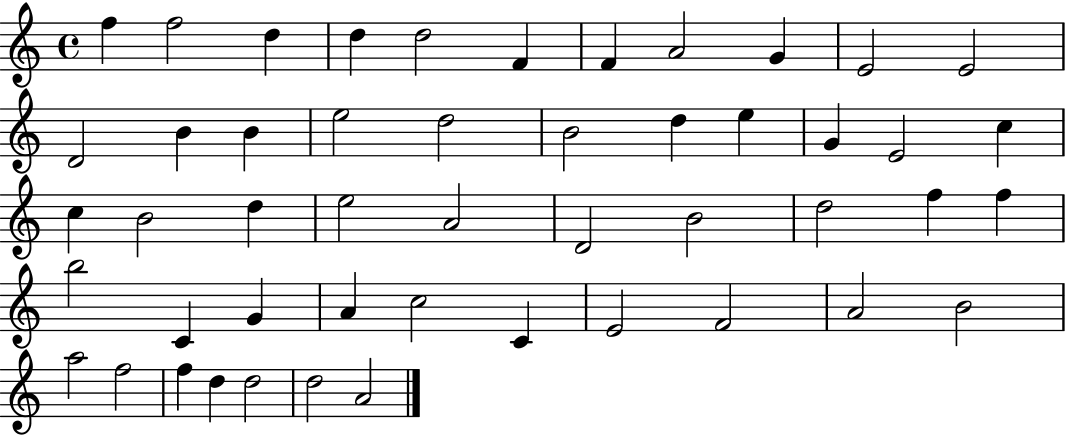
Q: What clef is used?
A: treble